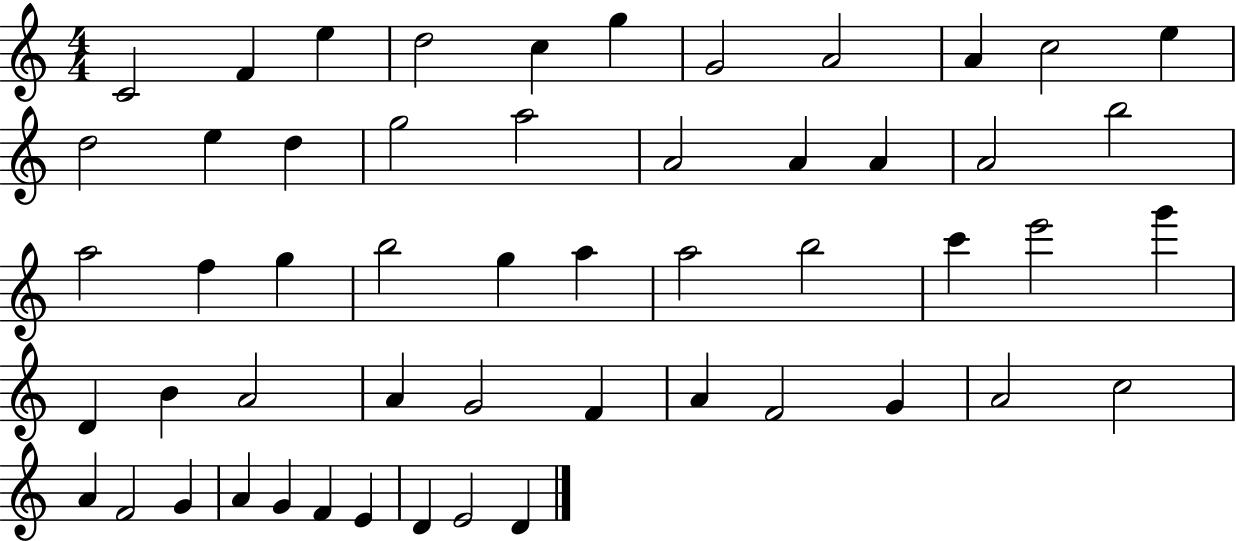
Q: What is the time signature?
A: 4/4